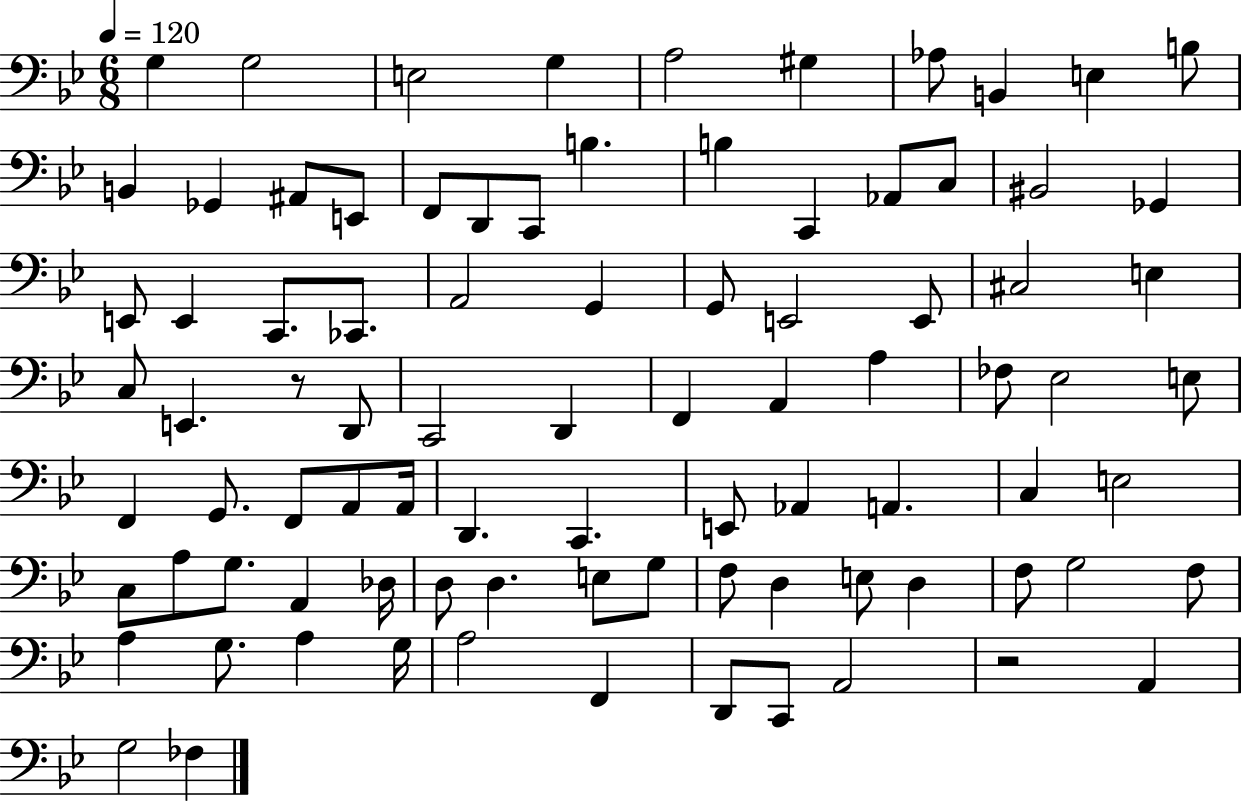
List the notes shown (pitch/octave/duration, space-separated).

G3/q G3/h E3/h G3/q A3/h G#3/q Ab3/e B2/q E3/q B3/e B2/q Gb2/q A#2/e E2/e F2/e D2/e C2/e B3/q. B3/q C2/q Ab2/e C3/e B#2/h Gb2/q E2/e E2/q C2/e. Cb2/e. A2/h G2/q G2/e E2/h E2/e C#3/h E3/q C3/e E2/q. R/e D2/e C2/h D2/q F2/q A2/q A3/q Fb3/e Eb3/h E3/e F2/q G2/e. F2/e A2/e A2/s D2/q. C2/q. E2/e Ab2/q A2/q. C3/q E3/h C3/e A3/e G3/e. A2/q Db3/s D3/e D3/q. E3/e G3/e F3/e D3/q E3/e D3/q F3/e G3/h F3/e A3/q G3/e. A3/q G3/s A3/h F2/q D2/e C2/e A2/h R/h A2/q G3/h Fb3/q